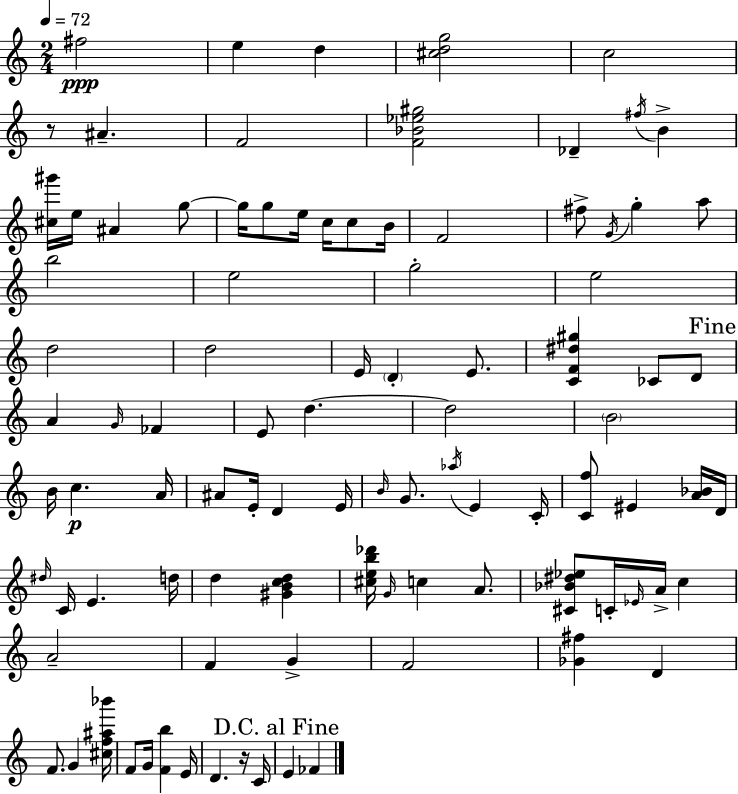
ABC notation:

X:1
T:
M:2/4
L:1/8
Q:1/4=72
K:C
!ppp!^f4 | e2 d2 | [^cdg]4 | c4 |
z !tenuto!^A3 | F4 | [F_B_e^g]4 | !tenuto!_D2 {/^f/2} !accent!B2 |
[^c^g']/2 e/2 ^A2 =g- | g/2 g e/2 c/2 c B/2 | F4 | !accent!^f {/G/2} .g2 a |
b4 | e4 | .g4 | e4 |
d4 | d4 | E/2 .D2 E3/2 | [CF^d^g]2 _C =D "^Fine"|
A2 {G/2} _F2 | E d3- | d4 | B4 |
B/2 !p!c3 A/2 | ^A .E/2 D2 E/2 | {B/2} G3/2 {/_a/2} E2 .C/2 | [Cf] ^E2 [A_B]/2 D/2 |
{^d/2} C/2 E3 =d/2 | d2 [^GBcd]2 | [^ceb_d']/2 {G/2} =c2 A3/2 | [^C_B^d_e] .=C/2 {_E/2} !accent!A/2 =c2 |
!tenuto!A4 | F2 !accent!G2 | F4 | [_G^f]2 D2 |
F3/2 G2 [^cf^a_b']/2 | F G/2 [Fb]2 E/2 | D3 z/2 C/2 | E2 _F2 "^D.C. al Fine"|]